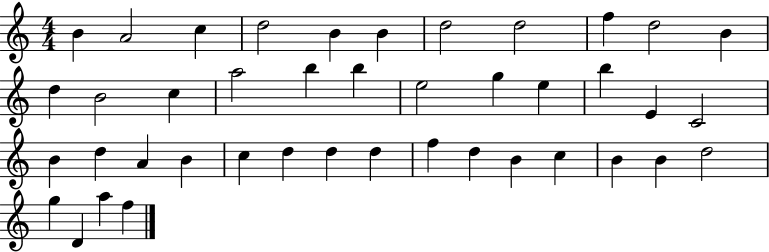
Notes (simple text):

B4/q A4/h C5/q D5/h B4/q B4/q D5/h D5/h F5/q D5/h B4/q D5/q B4/h C5/q A5/h B5/q B5/q E5/h G5/q E5/q B5/q E4/q C4/h B4/q D5/q A4/q B4/q C5/q D5/q D5/q D5/q F5/q D5/q B4/q C5/q B4/q B4/q D5/h G5/q D4/q A5/q F5/q